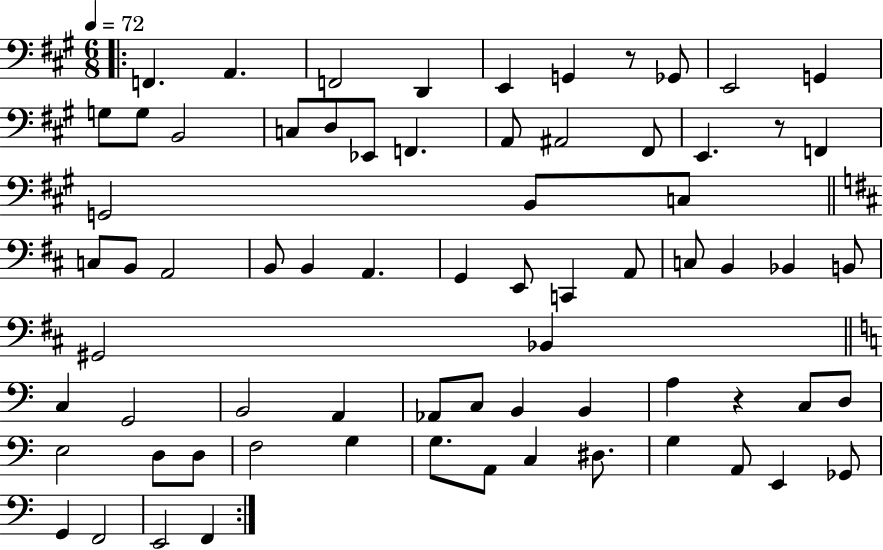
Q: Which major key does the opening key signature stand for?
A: A major